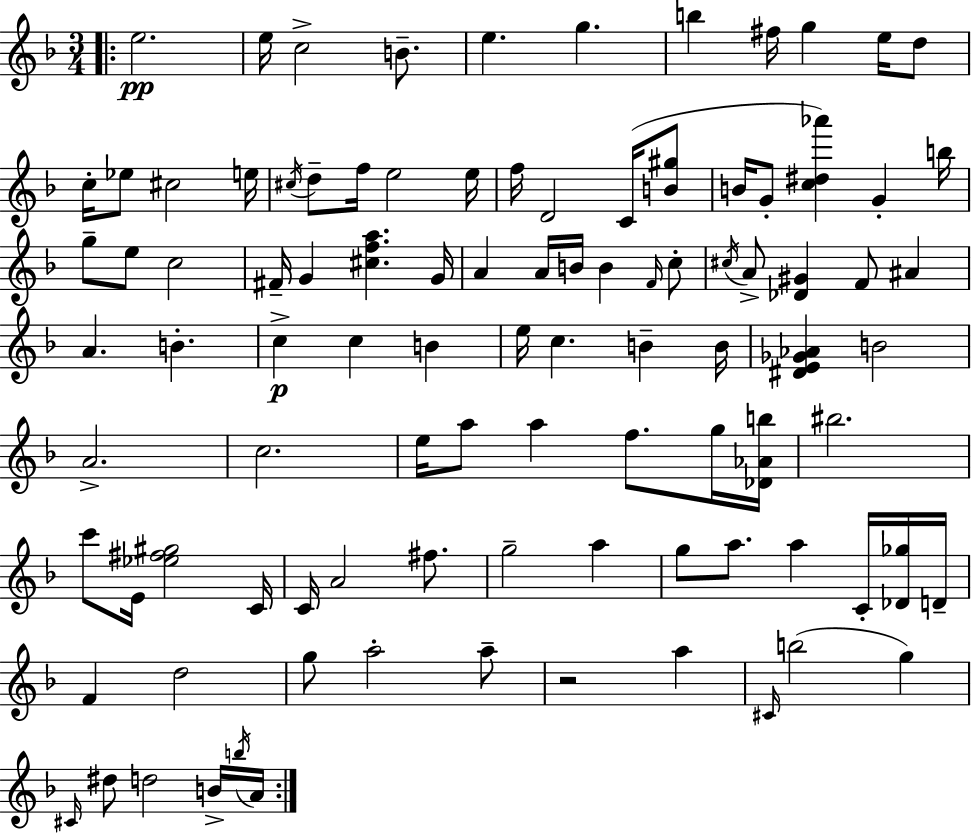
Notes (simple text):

E5/h. E5/s C5/h B4/e. E5/q. G5/q. B5/q F#5/s G5/q E5/s D5/e C5/s Eb5/e C#5/h E5/s {C#5/s} D5/e F5/s E5/h E5/s F5/s D4/h C4/s [B4,G#5]/e B4/s G4/e [C5,D#5,Ab6]/q G4/q B5/s G5/e E5/e C5/h F#4/s G4/q [C#5,F5,A5]/q. G4/s A4/q A4/s B4/s B4/q {F4/s} C5/e {C#5/s} A4/e [Db4,G#4]/q F4/e A#4/q A4/q. B4/q. C5/q C5/q B4/q E5/s C5/q. B4/q B4/s [D#4,E4,Gb4,Ab4]/q B4/h A4/h. C5/h. E5/s A5/e A5/q F5/e. G5/s [Db4,Ab4,B5]/s B#5/h. C6/e E4/s [Eb5,F#5,G#5]/h C4/s C4/s A4/h F#5/e. G5/h A5/q G5/e A5/e. A5/q C4/s [Db4,Gb5]/s D4/s F4/q D5/h G5/e A5/h A5/e R/h A5/q {C#4/s} B5/h G5/q {C#4/s} D#5/e D5/h B4/s {B5/s} A4/s